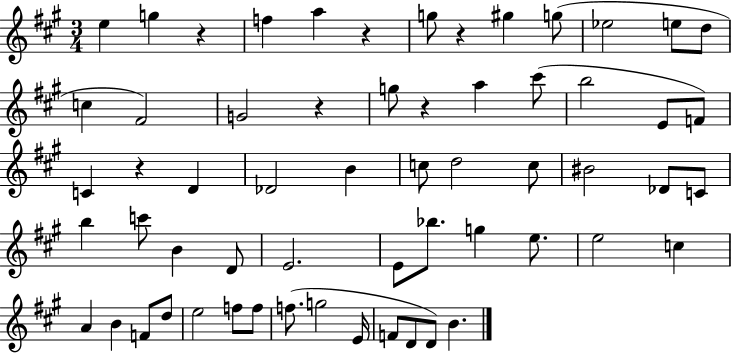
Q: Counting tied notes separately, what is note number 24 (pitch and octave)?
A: C5